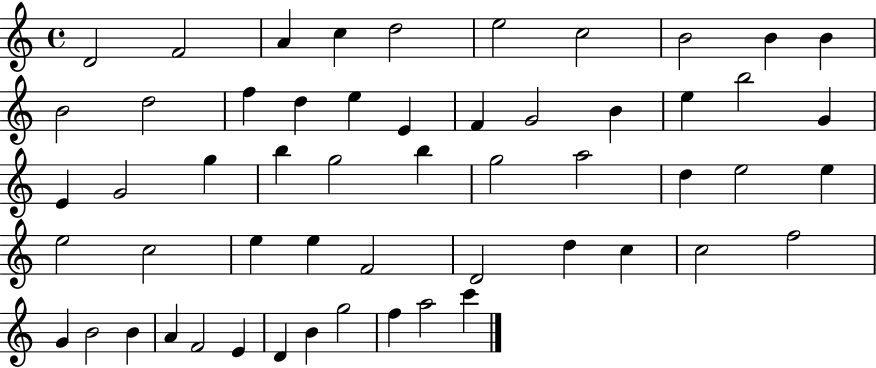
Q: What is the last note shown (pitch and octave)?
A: C6